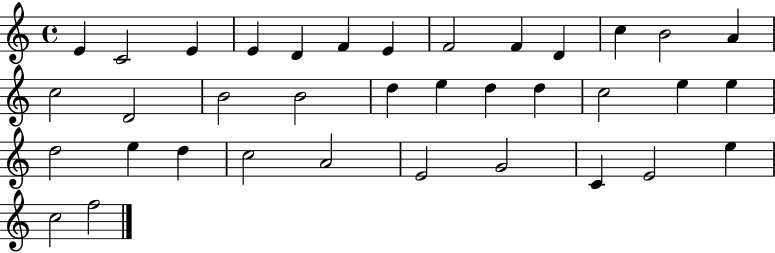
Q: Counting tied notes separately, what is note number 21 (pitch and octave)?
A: D5